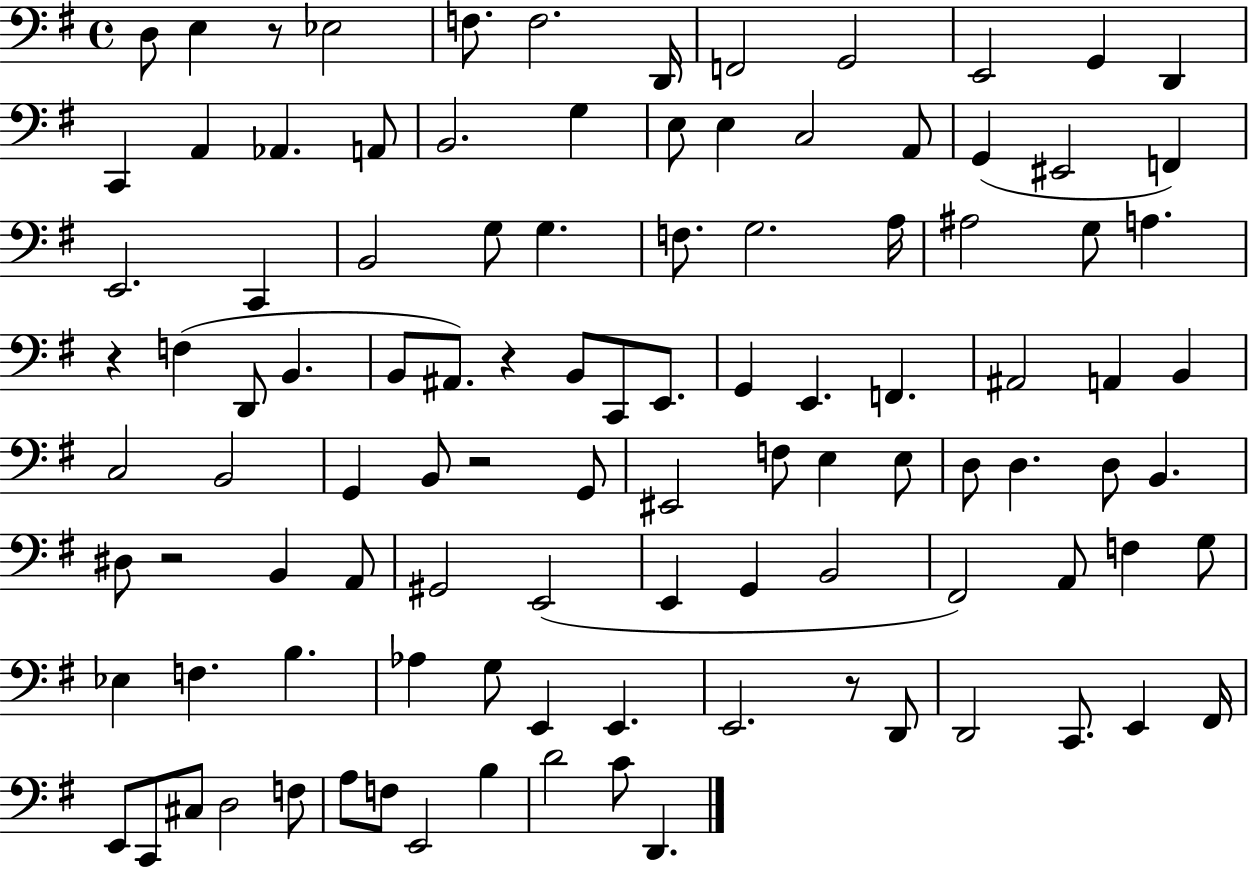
{
  \clef bass
  \time 4/4
  \defaultTimeSignature
  \key g \major
  d8 e4 r8 ees2 | f8. f2. d,16 | f,2 g,2 | e,2 g,4 d,4 | \break c,4 a,4 aes,4. a,8 | b,2. g4 | e8 e4 c2 a,8 | g,4( eis,2 f,4) | \break e,2. c,4 | b,2 g8 g4. | f8. g2. a16 | ais2 g8 a4. | \break r4 f4( d,8 b,4. | b,8 ais,8.) r4 b,8 c,8 e,8. | g,4 e,4. f,4. | ais,2 a,4 b,4 | \break c2 b,2 | g,4 b,8 r2 g,8 | eis,2 f8 e4 e8 | d8 d4. d8 b,4. | \break dis8 r2 b,4 a,8 | gis,2 e,2( | e,4 g,4 b,2 | fis,2) a,8 f4 g8 | \break ees4 f4. b4. | aes4 g8 e,4 e,4. | e,2. r8 d,8 | d,2 c,8. e,4 fis,16 | \break e,8 c,8 cis8 d2 f8 | a8 f8 e,2 b4 | d'2 c'8 d,4. | \bar "|."
}